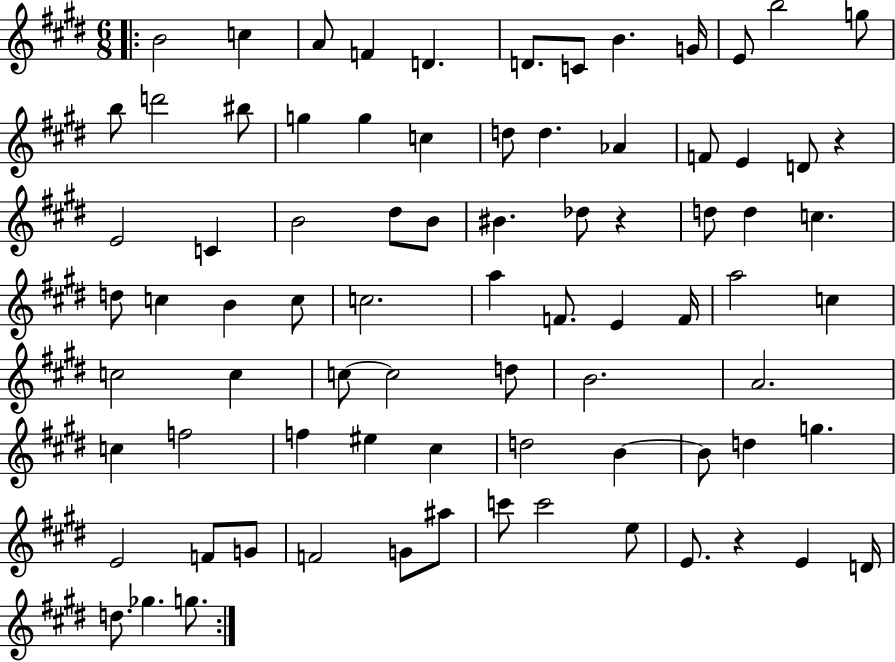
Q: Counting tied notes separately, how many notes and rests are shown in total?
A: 80